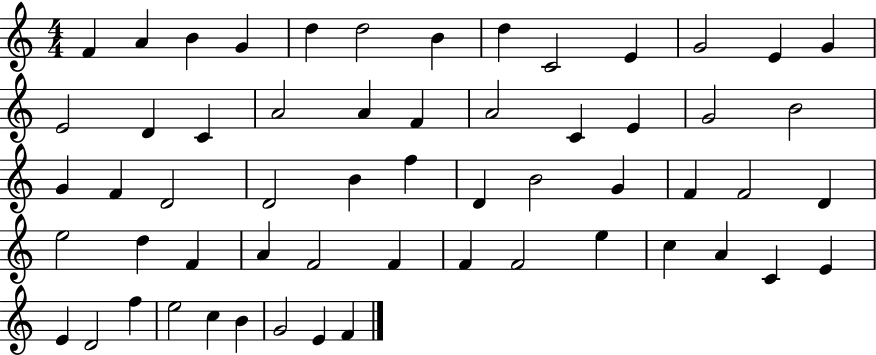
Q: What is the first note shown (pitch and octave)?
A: F4